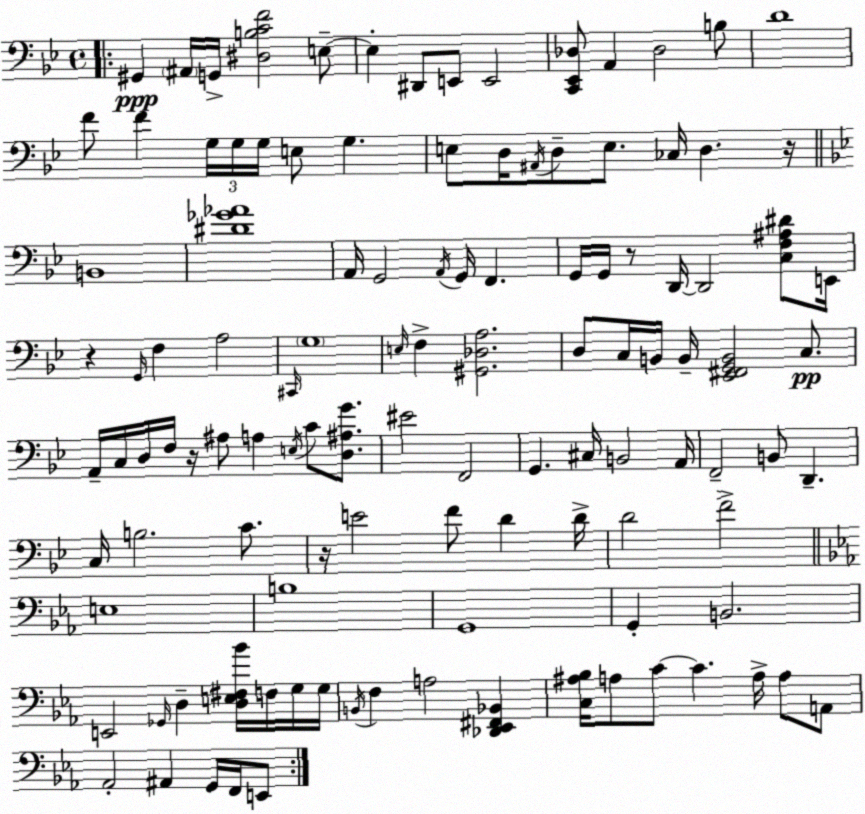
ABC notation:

X:1
T:
M:C
L:1/8
K:Gm clef=bass
|: !ppp!^G,,2 ^A,,/2 !accent!=G,,/2 [^D,=B,CF]4 !tenuto!=E,- | .=E,2 ^D,, =E,, =E,,4 | [C,,E,,_D,] A,,2 _D,4 =B, | D8 |
F F2 (3G,/2 G,/2 G,/2 =E, G,3 | =E, D,/2 {/^A,,/2} !tenuto!D, =E,3/2 _C,/2 D,3 z/2 ||
K:Gm clef=bass
=B,,8 | [^D_G_A]8 | A,,/2 G,,4 {/A,,/2} G,,/2 F,,3 | G,,/2 G,,/2 z D,,/2- D,,4 [C,F,^A,^D] =E,,/2 |
z2 {G,,/2} F,2 A,4 | {^C,,/2} G,8 | {=E,/2} !accent!F,2 [^G,,_D,A,]6 | D, C,/2 =B,,/2 !tenuto!=B,,/2 [E,,^F,,G,,=B,,]4 !pp!C,3/2 |
!tenuto!A,,/2 C,/2 D,/2 F,/2 z/2 ^A, =A,2 {/=E,/2} C [D,^A,G]3/2 | ^E4 F,,4 | G,,3 ^C,/2 =B,,4 A,,/2 | !tenuto!F,,4 =B,, !tenuto!D,,3 |
C,/2 =B,6 C3/2 | z/2 =E4 F D2 !accent!D/2 | D4 !accent!F4 ||
K:Cm clef=bass
=E,8 | =B,8 | G,,8 | .G,,2 =B,,6 |
=E,,4 {_G,,/2} !tenuto!D,2 [D,=E,^F,B]/2 =F,/2 =G,/2 =G,/2 | {/=B,,/2} F,2 =A,4 [_D,,E,,^F,,_B,,]2 | [C,^A,B,]/2 =A, C- C3 !accent!=A,/2 =A, =A,, | .A,,4 ^A,,2 G,,/2 F,,/2 =E,, :|